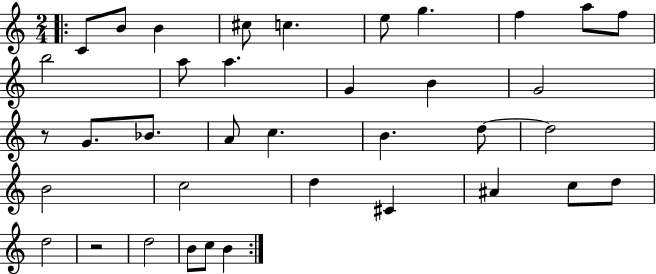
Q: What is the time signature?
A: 2/4